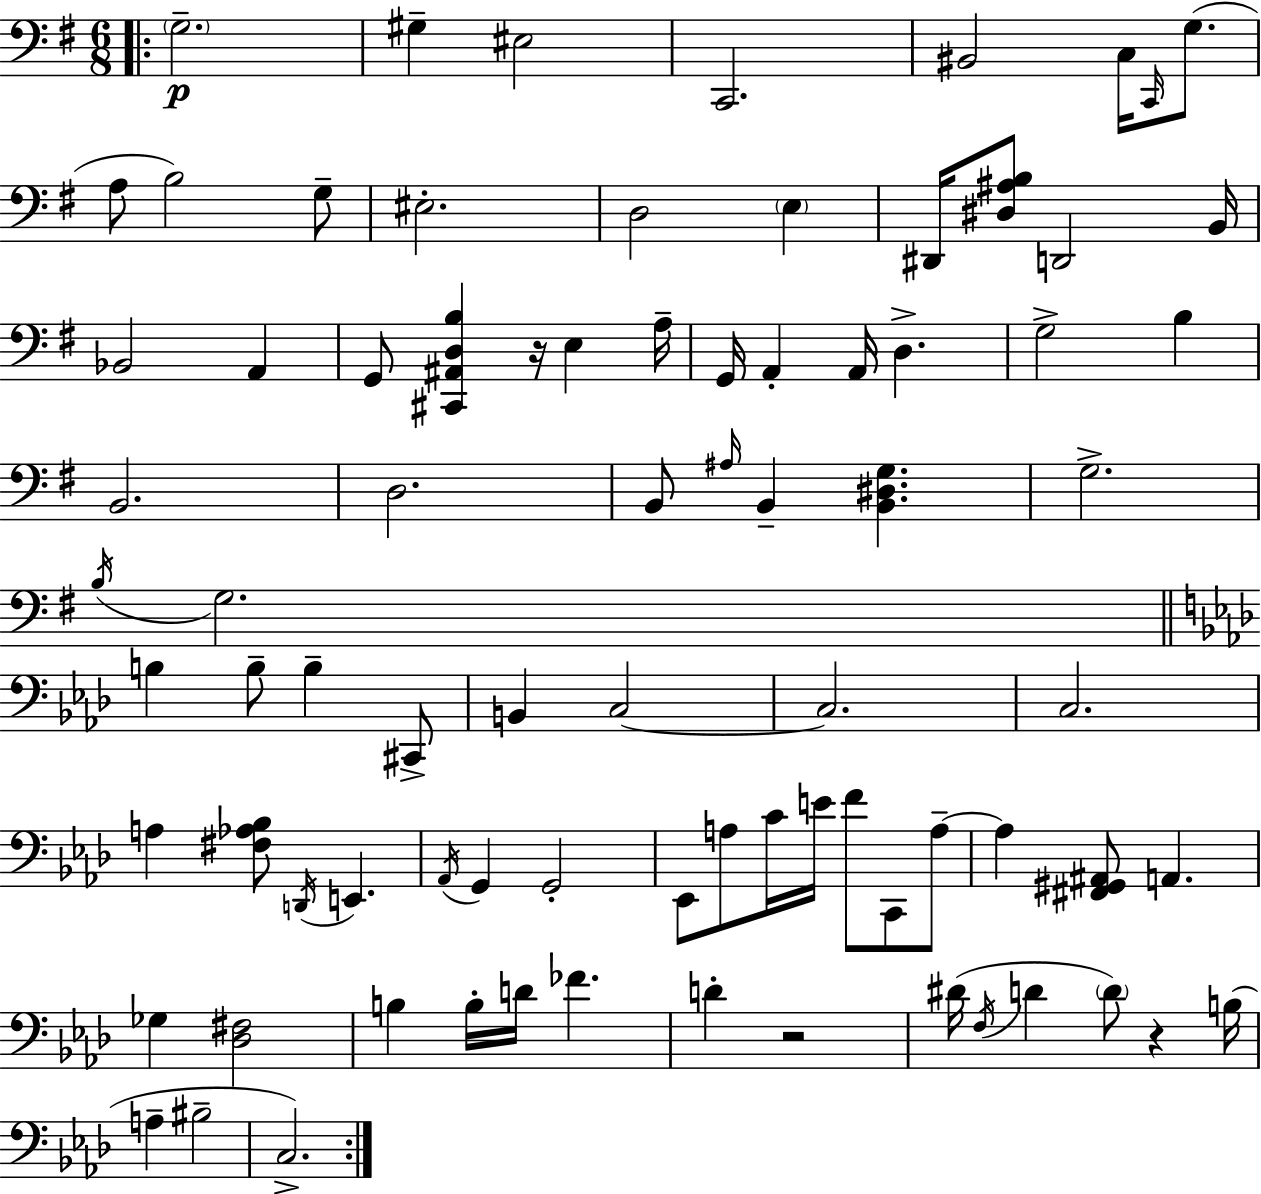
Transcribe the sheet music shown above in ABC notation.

X:1
T:
M:6/8
L:1/8
K:G clef=bass
|: !p!!tenuto!G,6 | !tenuto!^G,2 ^E,4 | C,,6 | ^B,,4 C,/2 {C,,/2} (G,3/2 |
A, B,4) !tenuto!G, | .^E,6 | D,4 E,2 | ^D,,/2 [^D,^A,B,] =D,,4 B,,/2 |
_B,,4 A,,2 | G,, [^C,,^A,,D,B,]2 z/2 E,2 !tenuto!=A,/2 | G,,/2 .A,,2 A,,/2 !accent!D,3 | !accent!G,4 B,2 |
B,,6 | D,6 | B,, {^A,/2} !tenuto!B,,2 [B,,^D,G,]3 | !accent!G,6 |
{/B,/2} G,6 ||
K:Ab clef=bass
=B,2 !tenuto!=B, !tenuto!=B,2 !accent!^C,, | =B,,2 C,4- | C,6 | C,6 |
=A,2 [^F,_A,B,] {/=D,,/2} =E,,3 | {/A,,/2} G,,2 .G,,4 | E,, =A, C/2 =E/2 F C,, !tenuto!=A,- | =A,2 [^F,,^G,,^A,,] =A,,3 |
_G,2 [D,^F,]4 | =B,2 .=B,/2 =D/2 _F3 | .=D2 z4 | (^D/2 {/F,/2} =D2 =D) z2 (=B,/2 |
!tenuto!=A,2 !tenuto!^B,4 | !accent!C,6) :|